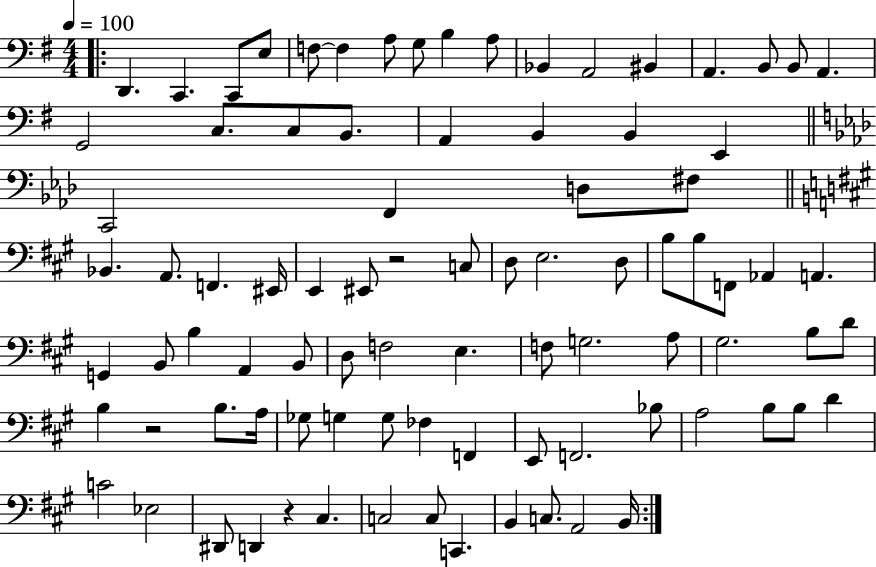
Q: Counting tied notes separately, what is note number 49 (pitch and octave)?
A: B2